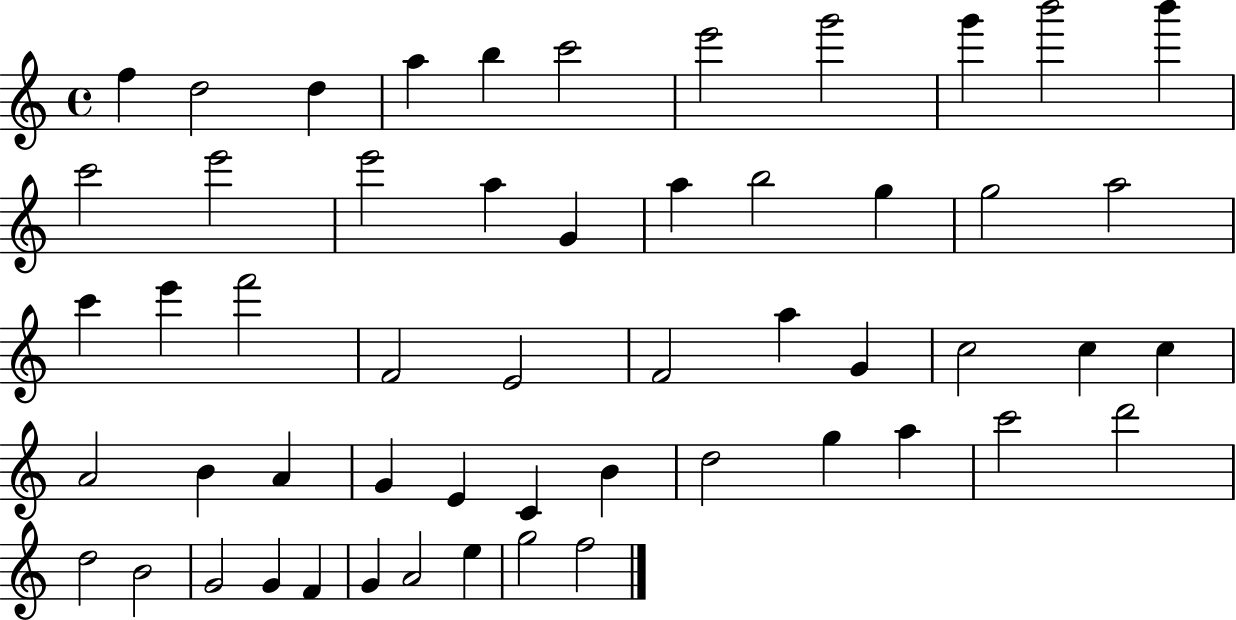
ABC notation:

X:1
T:
M:C
L:1/8
K:C
f2 d4 d2 | a2 b2 c'4 | e'4 g'4 | g'2 b'4 b'2 |
c'4 e'4 | e'4 a2 G2 | a2 b4 g2 | g4 a4 |
c'2 e'2 f'4 | F4 E4 | F4 a2 G2 | c4 c2 c2 |
A4 B2 A2 | G2 E2 C2 B2 | d4 g2 a2 | c'4 d'4 |
d4 B4 | G4 G2 F2 | G2 A4 e2 | g4 f4 |]